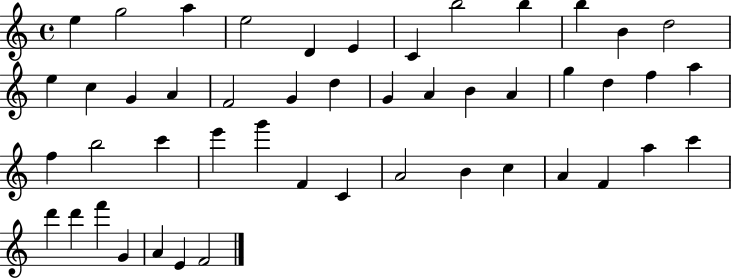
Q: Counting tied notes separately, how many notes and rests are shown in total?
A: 48